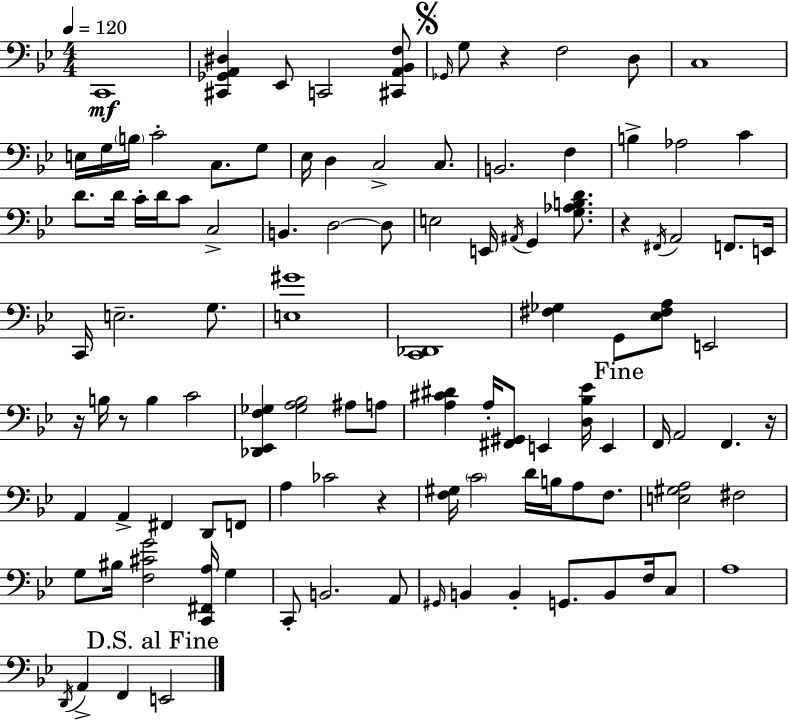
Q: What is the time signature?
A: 4/4